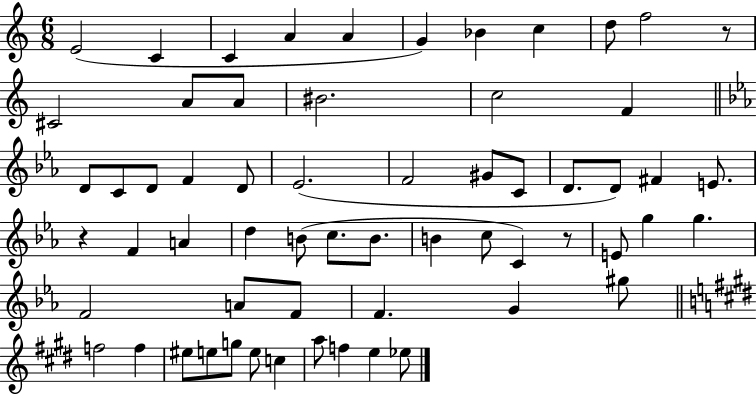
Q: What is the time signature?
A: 6/8